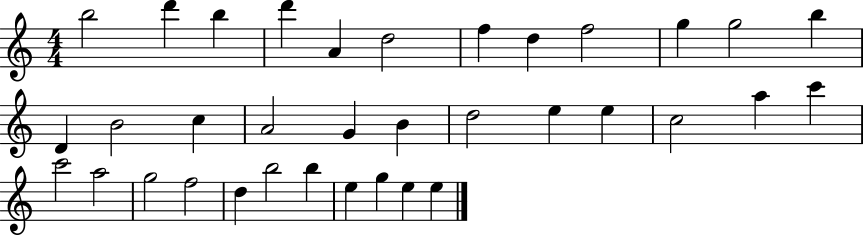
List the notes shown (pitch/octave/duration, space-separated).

B5/h D6/q B5/q D6/q A4/q D5/h F5/q D5/q F5/h G5/q G5/h B5/q D4/q B4/h C5/q A4/h G4/q B4/q D5/h E5/q E5/q C5/h A5/q C6/q C6/h A5/h G5/h F5/h D5/q B5/h B5/q E5/q G5/q E5/q E5/q